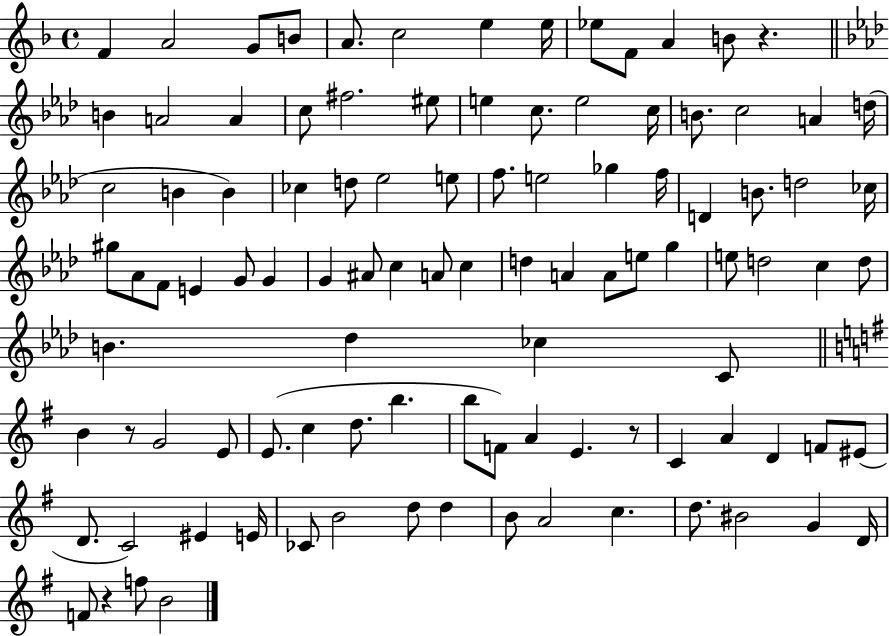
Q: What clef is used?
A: treble